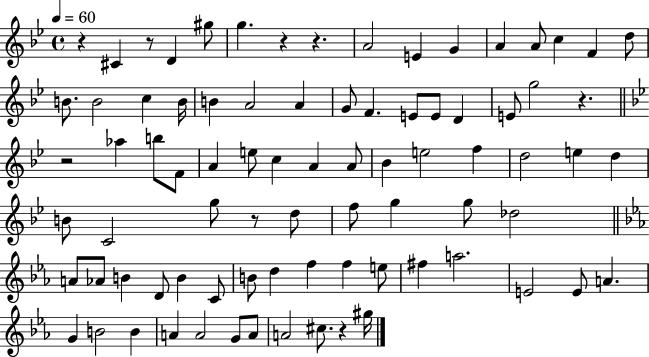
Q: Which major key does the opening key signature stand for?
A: Bb major